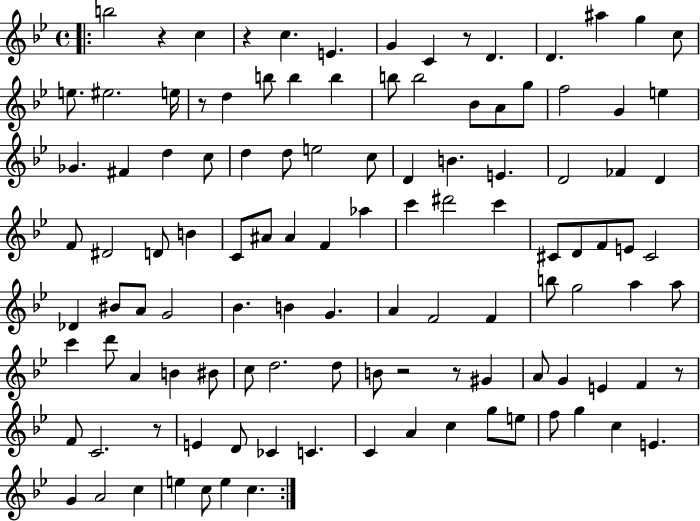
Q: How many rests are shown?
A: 8